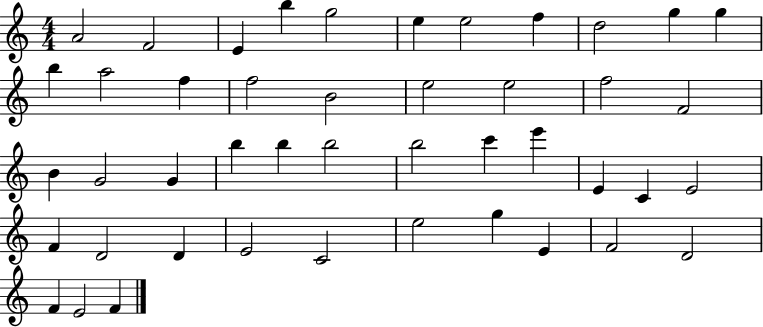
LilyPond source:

{
  \clef treble
  \numericTimeSignature
  \time 4/4
  \key c \major
  a'2 f'2 | e'4 b''4 g''2 | e''4 e''2 f''4 | d''2 g''4 g''4 | \break b''4 a''2 f''4 | f''2 b'2 | e''2 e''2 | f''2 f'2 | \break b'4 g'2 g'4 | b''4 b''4 b''2 | b''2 c'''4 e'''4 | e'4 c'4 e'2 | \break f'4 d'2 d'4 | e'2 c'2 | e''2 g''4 e'4 | f'2 d'2 | \break f'4 e'2 f'4 | \bar "|."
}